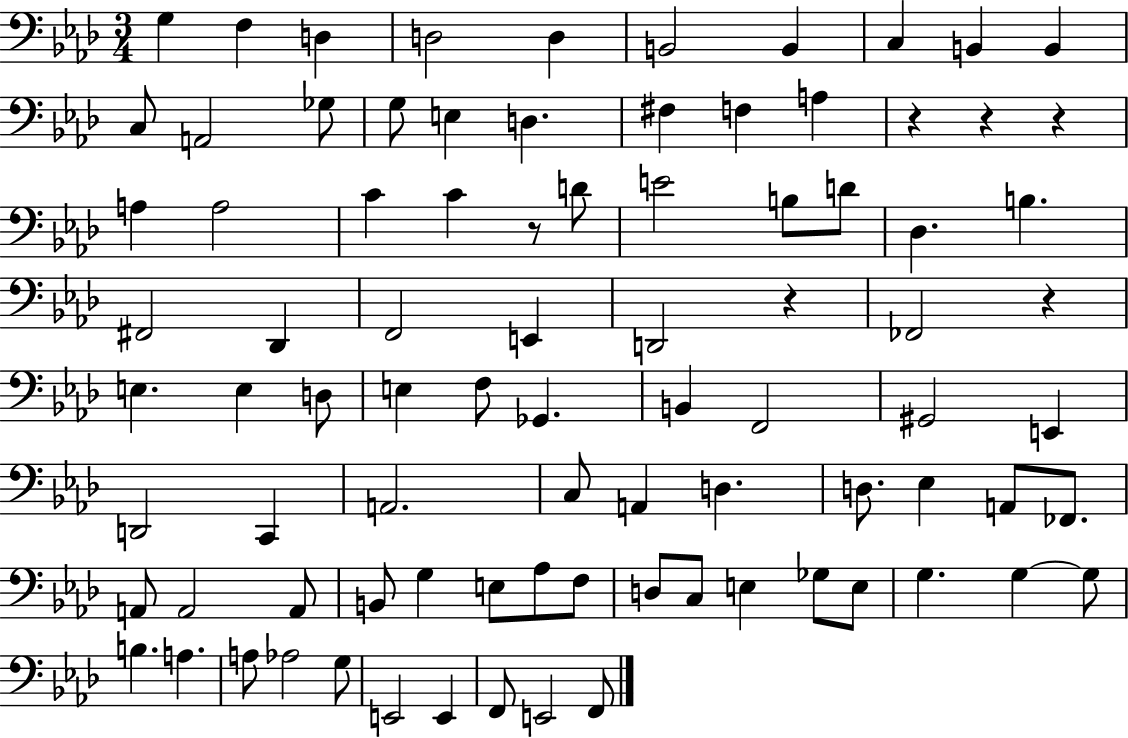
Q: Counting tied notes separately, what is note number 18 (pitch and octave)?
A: F3